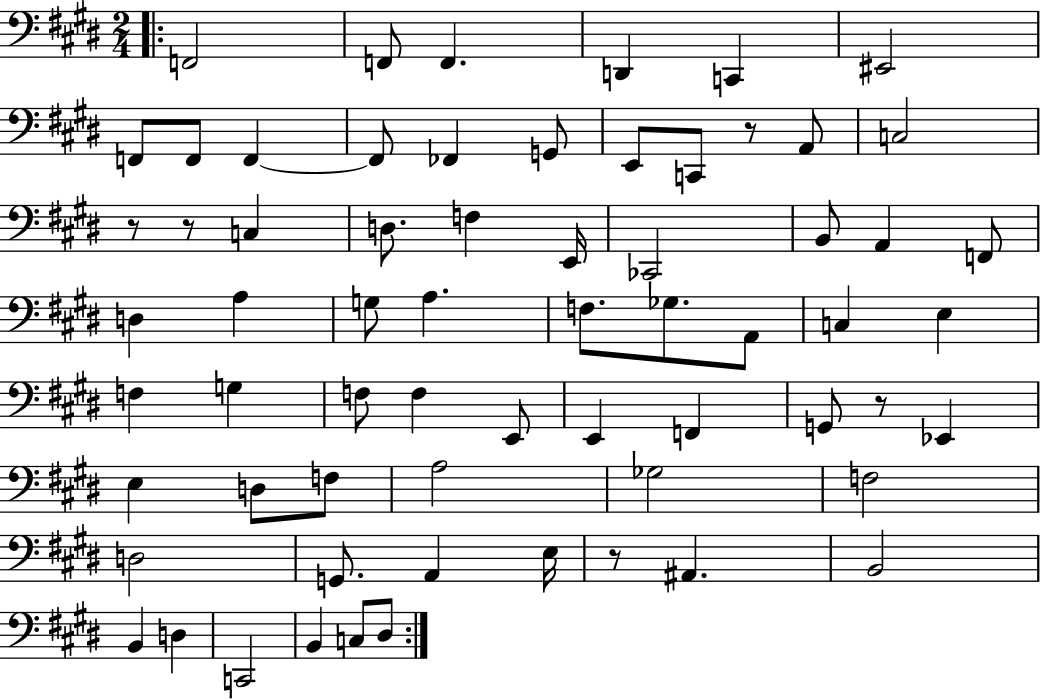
{
  \clef bass
  \numericTimeSignature
  \time 2/4
  \key e \major
  \repeat volta 2 { \bar ".|:" f,2 | f,8 f,4. | d,4 c,4 | eis,2 | \break f,8 f,8 f,4~ | f,8 fes,4 g,8 | e,8 c,8 r8 a,8 | c2 | \break r8 r8 c4 | d8. f4 e,16 | ces,2 | b,8 a,4 f,8 | \break d4 a4 | g8 a4. | f8. ges8. a,8 | c4 e4 | \break f4 g4 | f8 f4 e,8 | e,4 f,4 | g,8 r8 ees,4 | \break e4 d8 f8 | a2 | ges2 | f2 | \break d2 | g,8. a,4 e16 | r8 ais,4. | b,2 | \break b,4 d4 | c,2 | b,4 c8 dis8 | }
}